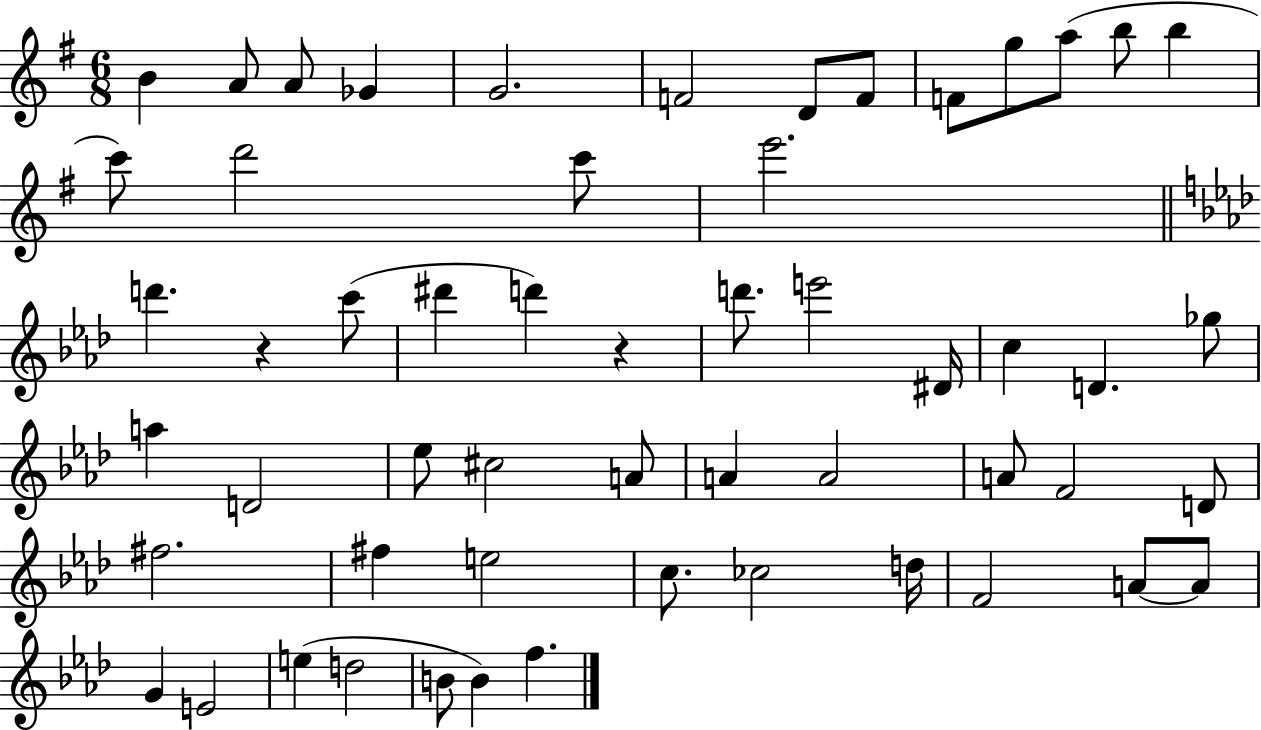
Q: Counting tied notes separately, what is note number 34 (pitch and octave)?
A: A4